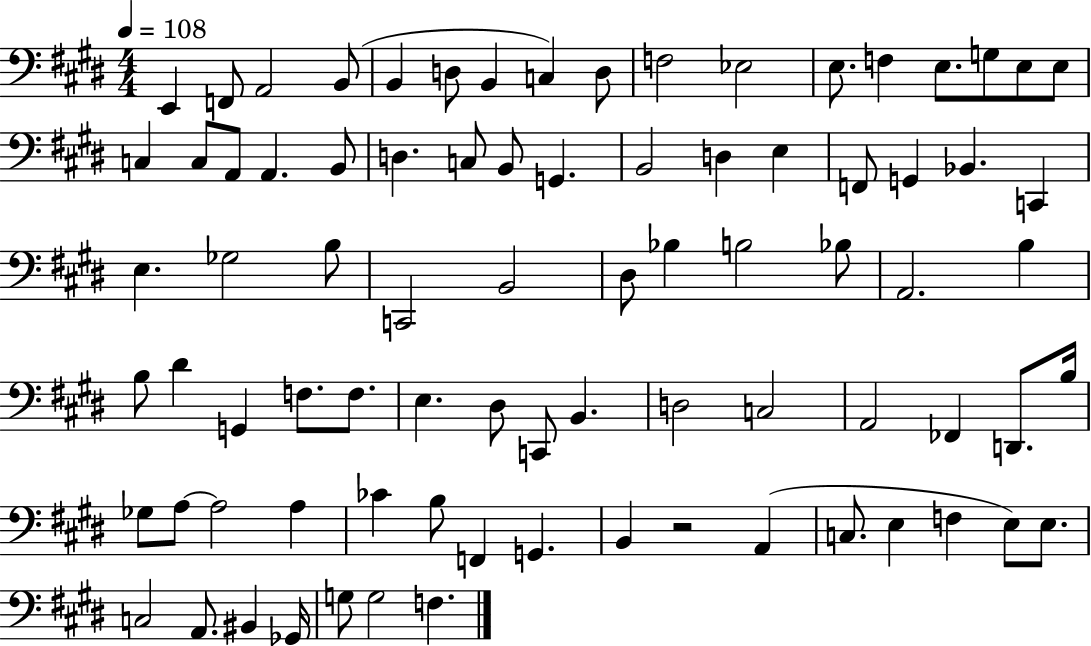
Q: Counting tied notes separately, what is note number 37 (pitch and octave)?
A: C2